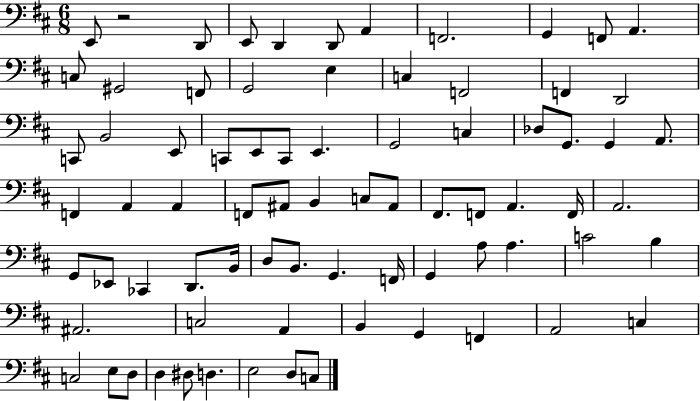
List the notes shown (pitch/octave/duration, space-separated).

E2/e R/h D2/e E2/e D2/q D2/e A2/q F2/h. G2/q F2/e A2/q. C3/e G#2/h F2/e G2/h E3/q C3/q F2/h F2/q D2/h C2/e B2/h E2/e C2/e E2/e C2/e E2/q. G2/h C3/q Db3/e G2/e. G2/q A2/e. F2/q A2/q A2/q F2/e A#2/e B2/q C3/e A#2/e F#2/e. F2/e A2/q. F2/s A2/h. G2/e Eb2/e Cb2/q D2/e. B2/s D3/e B2/e. G2/q. F2/s G2/q A3/e A3/q. C4/h B3/q A#2/h. C3/h A2/q B2/q G2/q F2/q A2/h C3/q C3/h E3/e D3/e D3/q D#3/e D3/q. E3/h D3/e C3/e